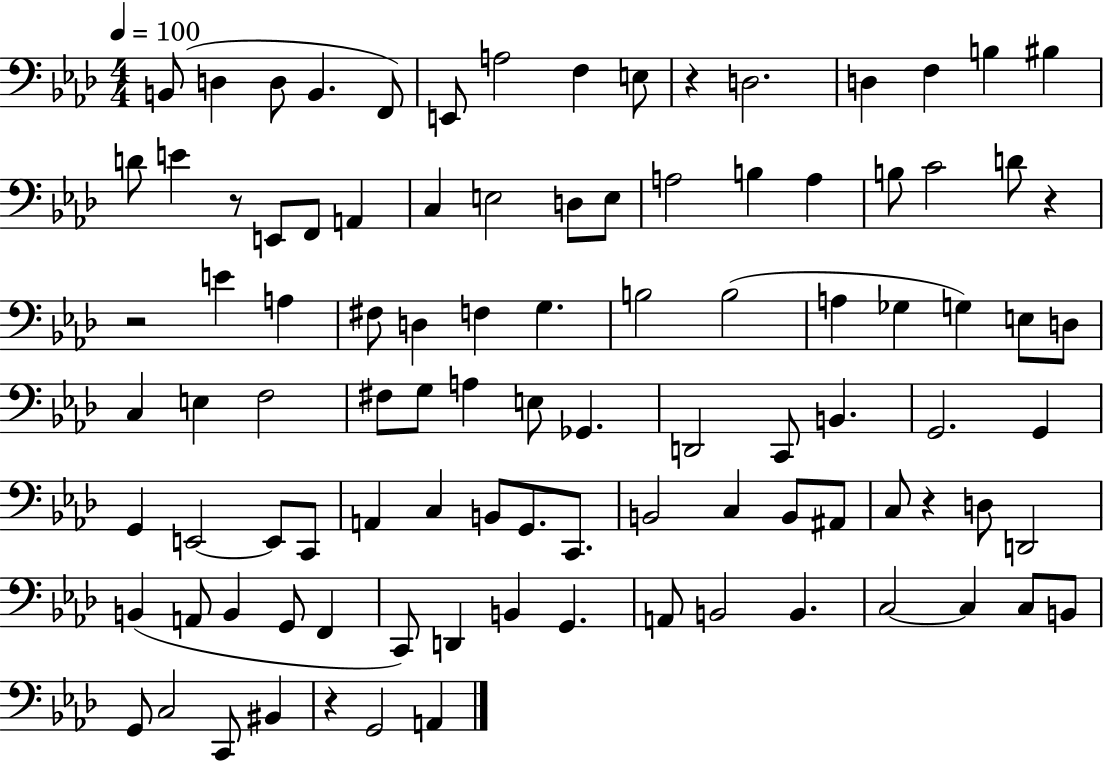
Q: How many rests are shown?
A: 6